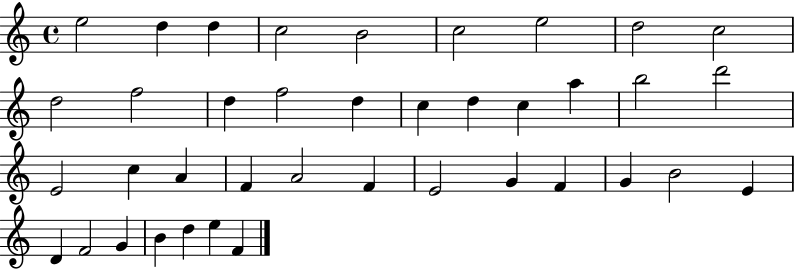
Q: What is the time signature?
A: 4/4